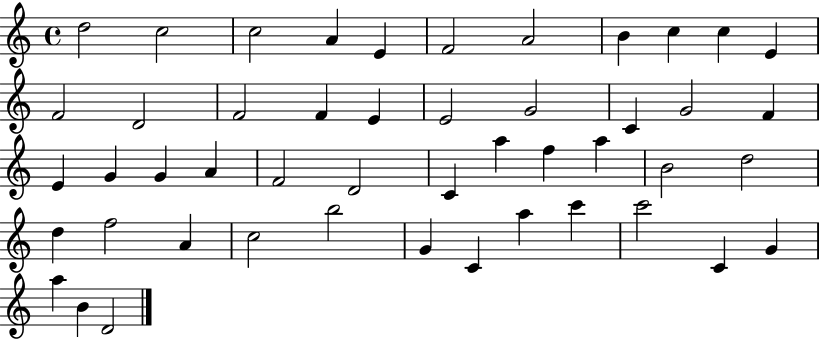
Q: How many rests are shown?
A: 0